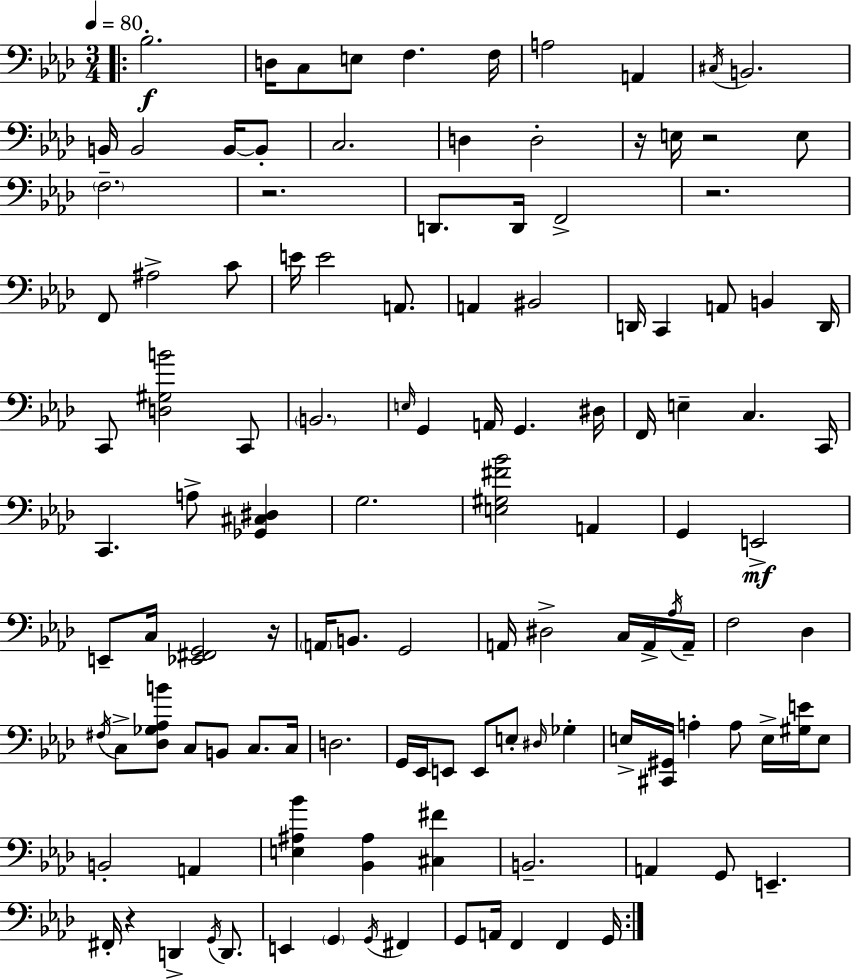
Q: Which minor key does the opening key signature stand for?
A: F minor